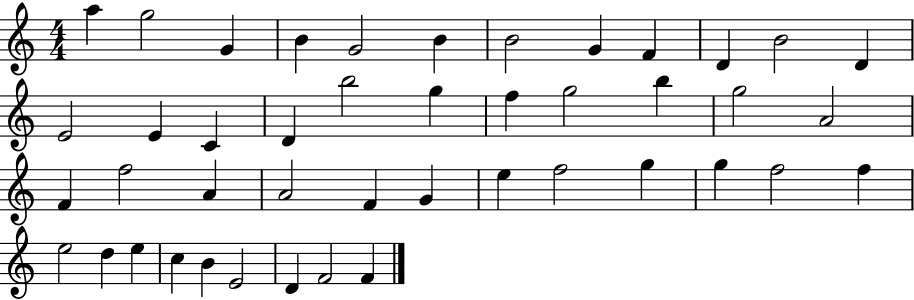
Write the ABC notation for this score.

X:1
T:
M:4/4
L:1/8
K:C
a2 g4 G2 | B2 G4 B2 | B4 G2 F2 | D2 B4 D2 |
E4 E2 C2 | D2 b4 g2 | f2 g4 b2 | g4 A4 |
F2 f4 A2 | A4 F2 G2 | e2 f4 g2 | g2 f4 f2 |
e4 d2 e2 | c2 B2 E4 | D2 F4 F2 |]